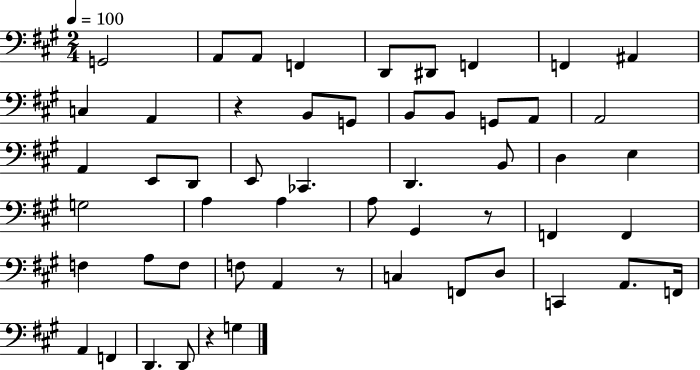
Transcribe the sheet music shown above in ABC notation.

X:1
T:
M:2/4
L:1/8
Q:1/4=100
K:A clef=bass
=G,,4 | A,, A,, =F,,2 | D,, ^D,, =F,,2 | =F,,2 ^A,,2 |
=C,2 A,,2 | z2 B,, =G,, | B,, B,, =G,, A,, | A,,4 |
A,,2 E,, D,, | E,, _C,,3 | D,,3 B,, | D,2 E,2 |
=G,4 | A,2 A,2 | A, G,,2 z | =F,,2 =F,,2 |
=F,2 A, =F, | =F, A,,2 z | =C,2 =F,, D, | =C,,2 A,,3/2 =F,,/2 |
A,,2 =F,,2 | D,,3 D,, | z2 =G,2 |]